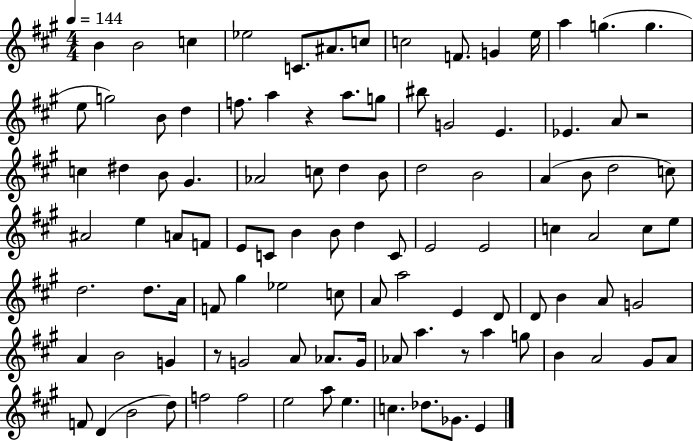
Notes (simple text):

B4/q B4/h C5/q Eb5/h C4/e. A#4/e. C5/e C5/h F4/e. G4/q E5/s A5/q G5/q. G5/q. E5/e G5/h B4/e D5/q F5/e. A5/q R/q A5/e. G5/e B#5/e G4/h E4/q. Eb4/q. A4/e R/h C5/q D#5/q B4/e G#4/q. Ab4/h C5/e D5/q B4/e D5/h B4/h A4/q B4/e D5/h C5/e A#4/h E5/q A4/e F4/e E4/e C4/e B4/q B4/e D5/q C4/e E4/h E4/h C5/q A4/h C5/e E5/e D5/h. D5/e. A4/s F4/e G#5/q Eb5/h C5/e A4/e A5/h E4/q D4/e D4/e B4/q A4/e G4/h A4/q B4/h G4/q R/e G4/h A4/e Ab4/e. G4/s Ab4/e A5/q. R/e A5/q G5/e B4/q A4/h G#4/e A4/e F4/e D4/q B4/h D5/e F5/h F5/h E5/h A5/e E5/q. C5/q. Db5/e. Gb4/e. E4/q